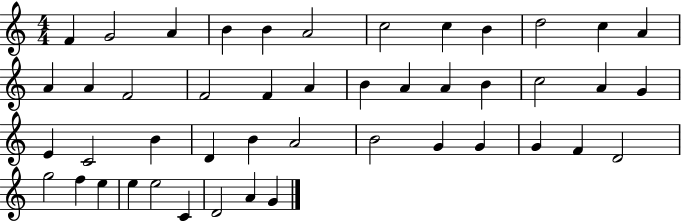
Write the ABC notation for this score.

X:1
T:
M:4/4
L:1/8
K:C
F2 G4 A2 | B2 B2 A4 | c4 c2 B2 | d4 c2 A2 |
A2 A2 F4 | F4 F2 A2 | B2 A2 A2 B2 | c4 A2 G2 |
E2 C4 B2 | D2 B2 A4 | B4 G2 G2 | G2 F2 D4 |
g4 f2 e2 | e2 e4 C2 | D4 A2 G2 |]